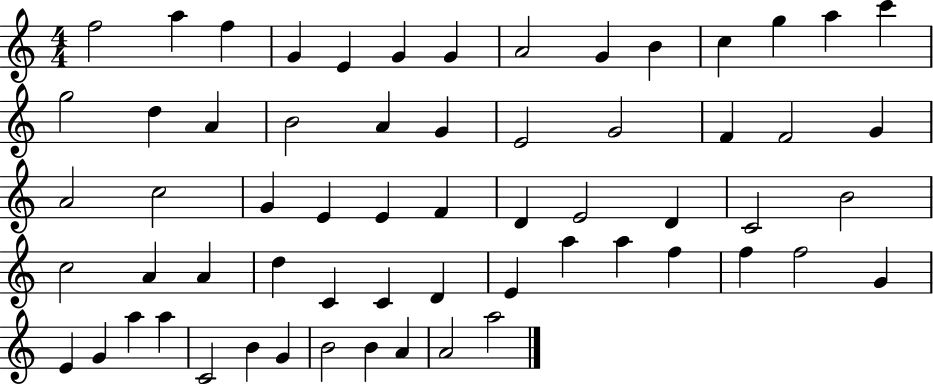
F5/h A5/q F5/q G4/q E4/q G4/q G4/q A4/h G4/q B4/q C5/q G5/q A5/q C6/q G5/h D5/q A4/q B4/h A4/q G4/q E4/h G4/h F4/q F4/h G4/q A4/h C5/h G4/q E4/q E4/q F4/q D4/q E4/h D4/q C4/h B4/h C5/h A4/q A4/q D5/q C4/q C4/q D4/q E4/q A5/q A5/q F5/q F5/q F5/h G4/q E4/q G4/q A5/q A5/q C4/h B4/q G4/q B4/h B4/q A4/q A4/h A5/h